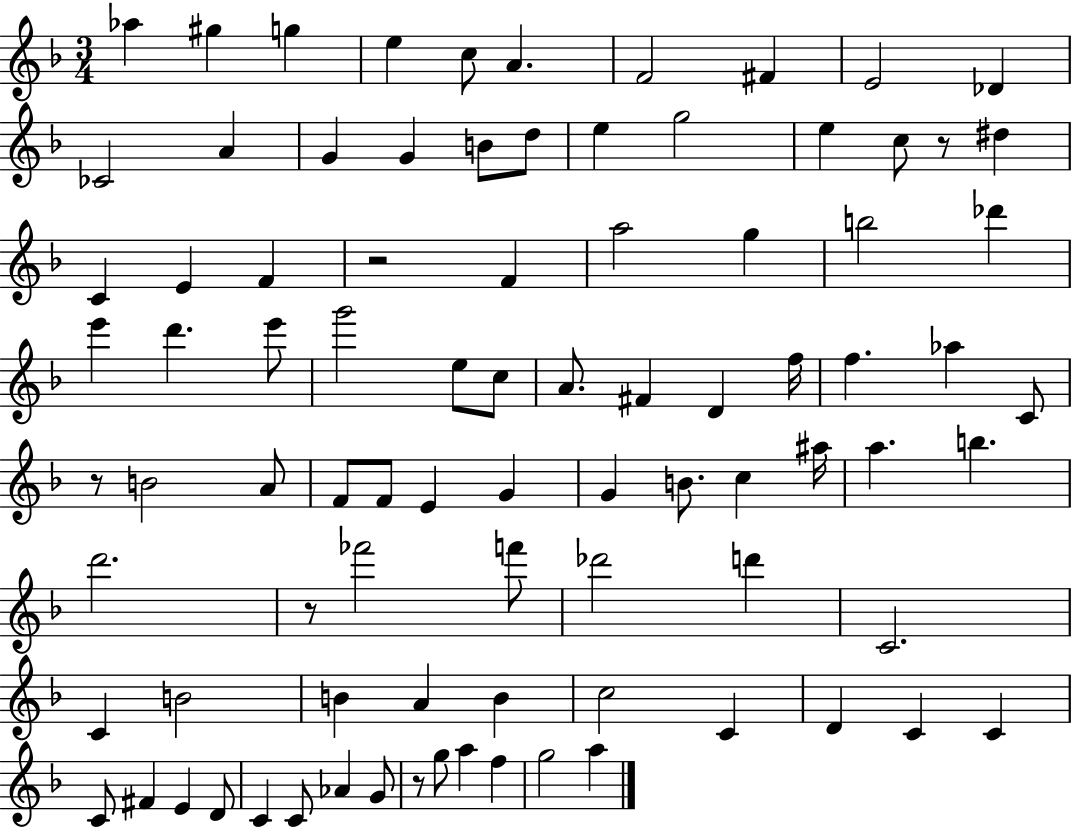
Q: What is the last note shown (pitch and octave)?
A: A5